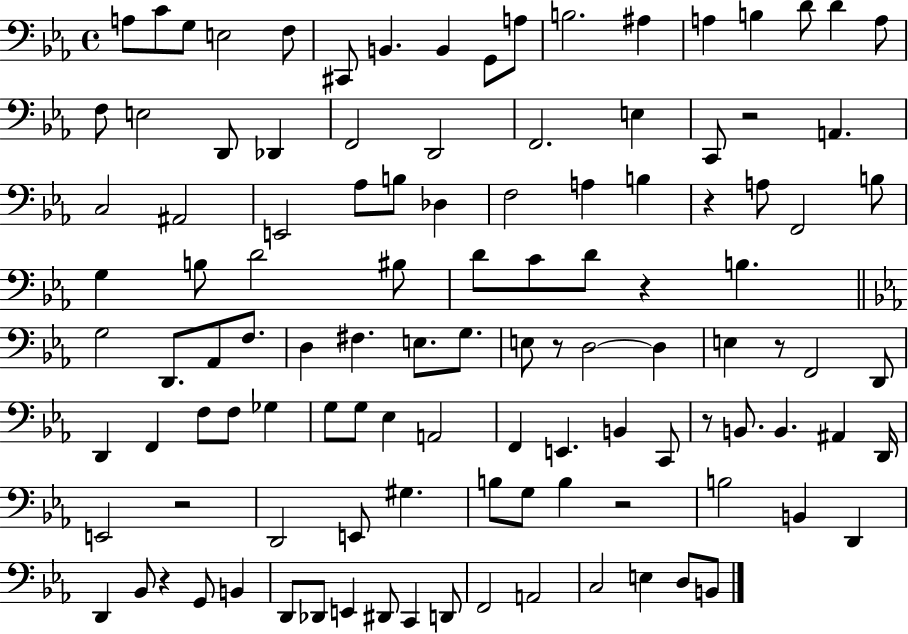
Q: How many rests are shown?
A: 9